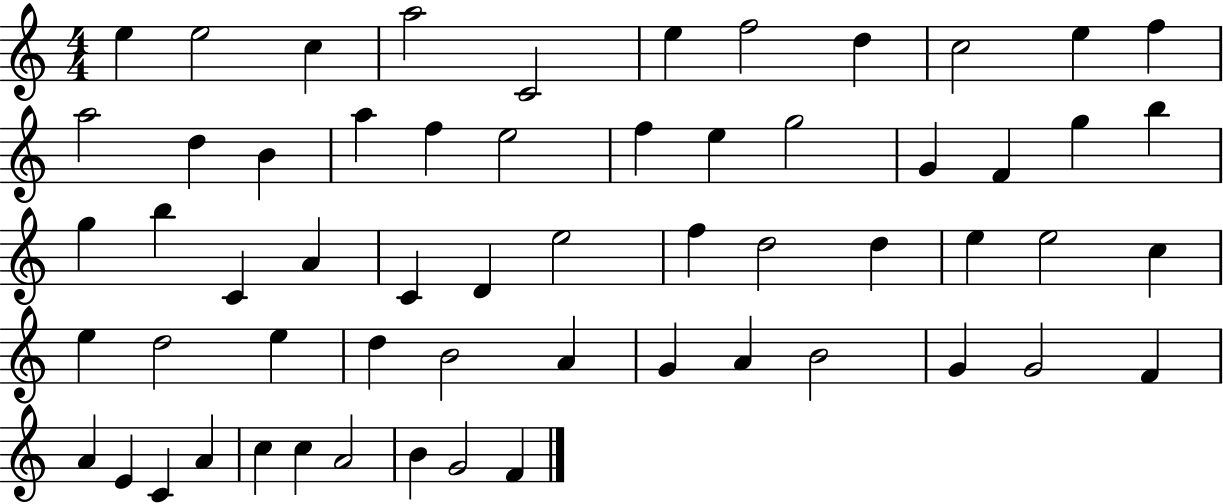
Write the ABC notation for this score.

X:1
T:
M:4/4
L:1/8
K:C
e2 e4 c2 | a4 C4 | e2 f4 d2 | c4 e2 f2 |
a4 d2 B2 | a2 f2 e4 | f2 e2 g4 | G2 F2 g2 b2 |
g2 b2 C2 A2 | C2 D2 e4 | f2 d4 d2 | e2 e4 c2 |
e2 d4 e2 | d2 B4 A2 | G2 A2 B4 | G2 G4 F2 |
A2 E2 C2 A2 | c2 c2 A4 | B2 G4 F2 |]